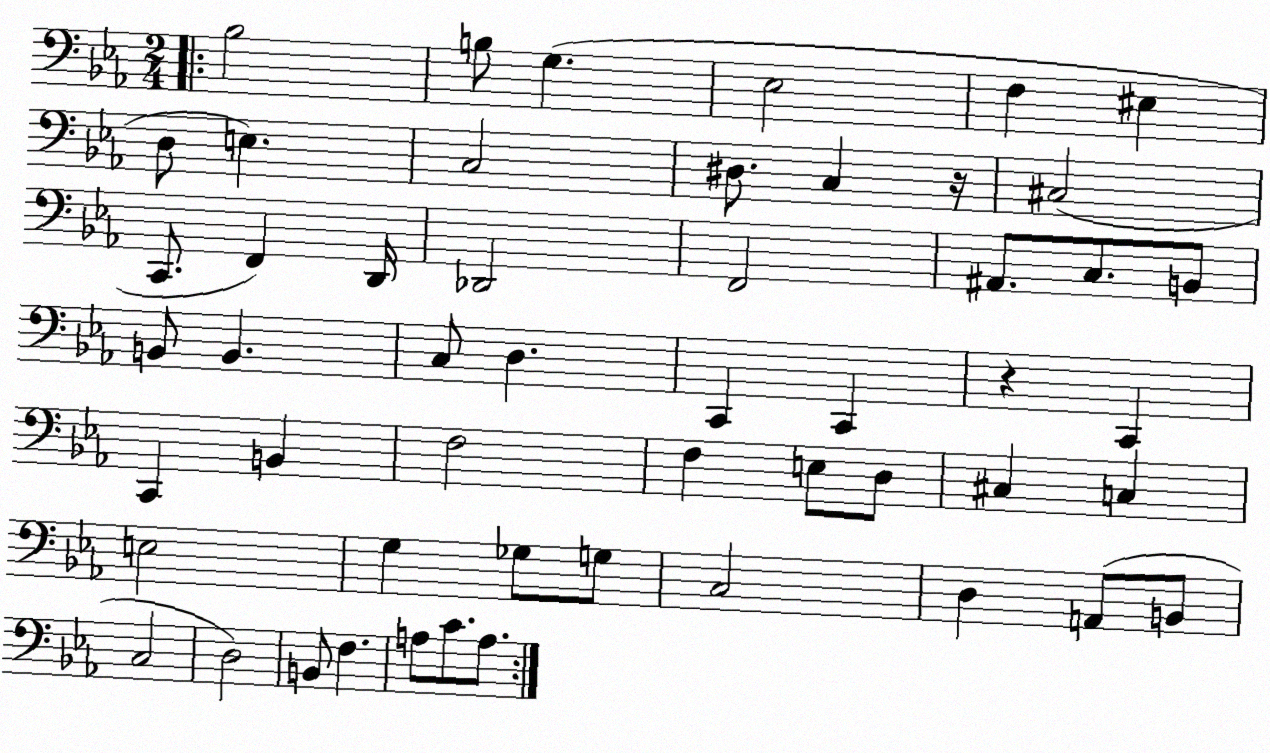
X:1
T:
M:2/4
L:1/8
K:Eb clef=bass
|: B,4 | =B, (G,3 | E,4 | F,2 ^E,2 |
D, =E,3) | C,4 | ^D,3/2 C,2 z/2 | (^C,4 |
C,,3/2 F,,2) D,,/2 | _D,,4 | F,,4 | ^A,,3/2 C,3/2 =B,, |
=B,, =B,,3 | C, D,3 | C,,2 C,,2 | z2 C,,2 |
C,,2 =B,,2 | F,4 | F,2 =E, D, | ^C,2 =C,2 |
=E,4 | G,2 _G, =G, | C,4 | D,2 (=A,, =B,, |
C,4 | D,4) | =B,, F,3 | =A, C3/2 =A,3/2 :|